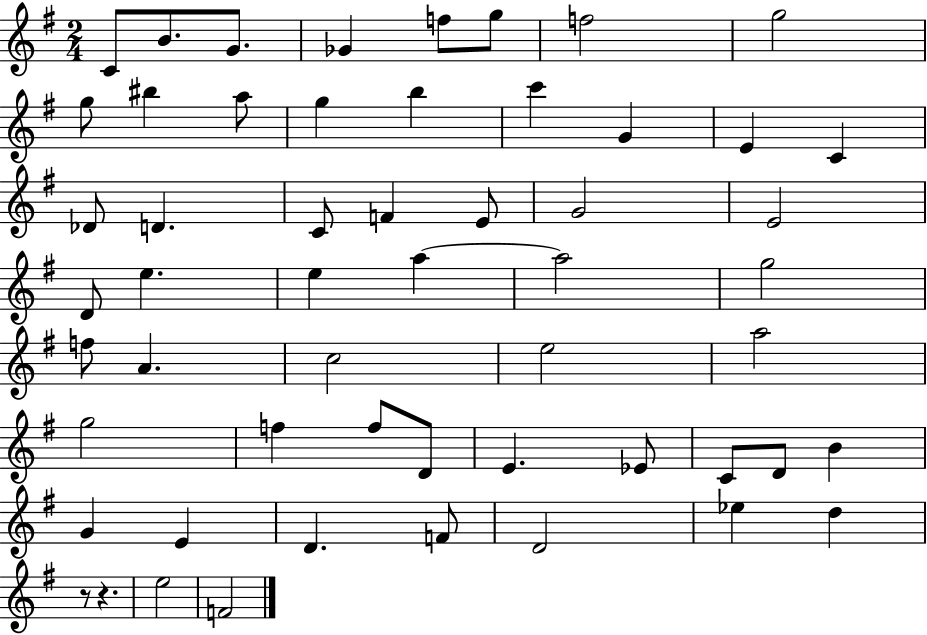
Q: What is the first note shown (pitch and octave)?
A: C4